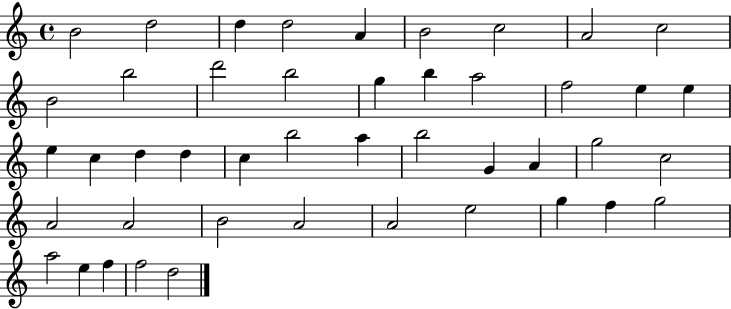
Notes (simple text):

B4/h D5/h D5/q D5/h A4/q B4/h C5/h A4/h C5/h B4/h B5/h D6/h B5/h G5/q B5/q A5/h F5/h E5/q E5/q E5/q C5/q D5/q D5/q C5/q B5/h A5/q B5/h G4/q A4/q G5/h C5/h A4/h A4/h B4/h A4/h A4/h E5/h G5/q F5/q G5/h A5/h E5/q F5/q F5/h D5/h